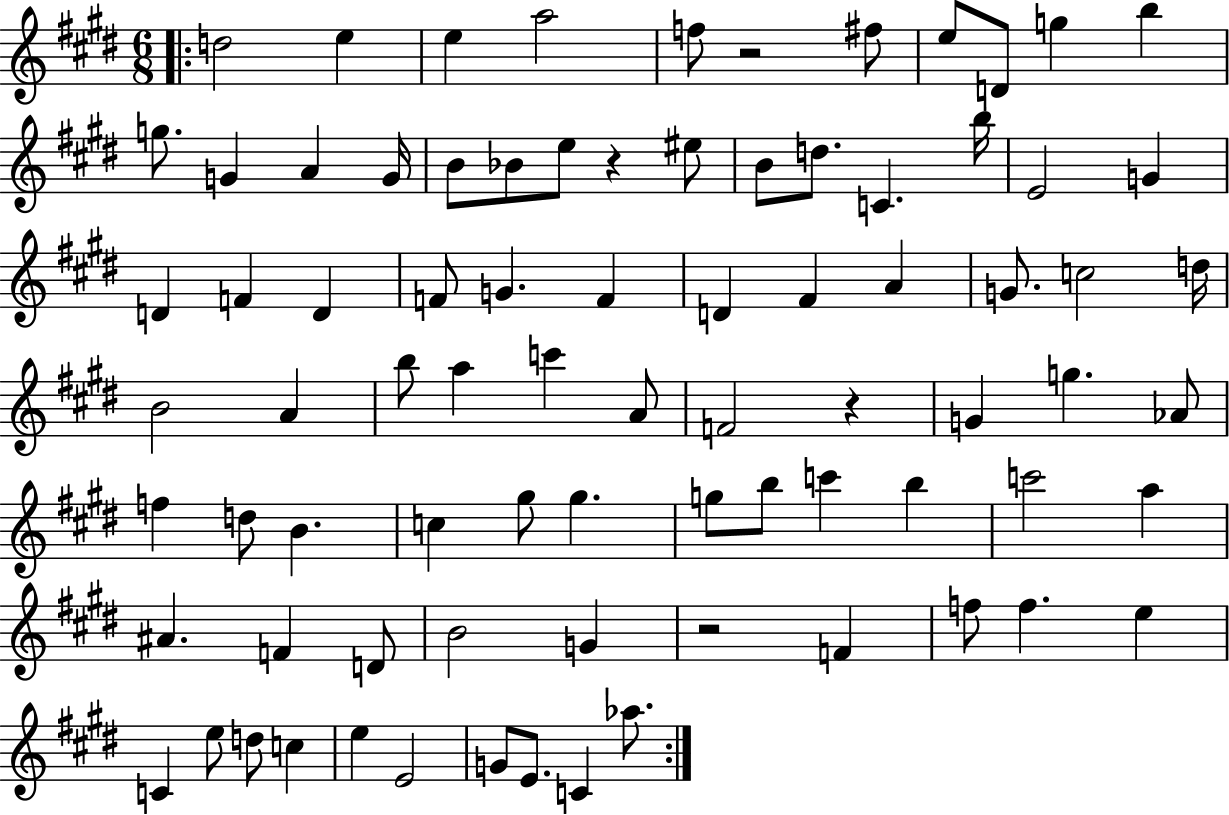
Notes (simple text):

D5/h E5/q E5/q A5/h F5/e R/h F#5/e E5/e D4/e G5/q B5/q G5/e. G4/q A4/q G4/s B4/e Bb4/e E5/e R/q E#5/e B4/e D5/e. C4/q. B5/s E4/h G4/q D4/q F4/q D4/q F4/e G4/q. F4/q D4/q F#4/q A4/q G4/e. C5/h D5/s B4/h A4/q B5/e A5/q C6/q A4/e F4/h R/q G4/q G5/q. Ab4/e F5/q D5/e B4/q. C5/q G#5/e G#5/q. G5/e B5/e C6/q B5/q C6/h A5/q A#4/q. F4/q D4/e B4/h G4/q R/h F4/q F5/e F5/q. E5/q C4/q E5/e D5/e C5/q E5/q E4/h G4/e E4/e. C4/q Ab5/e.